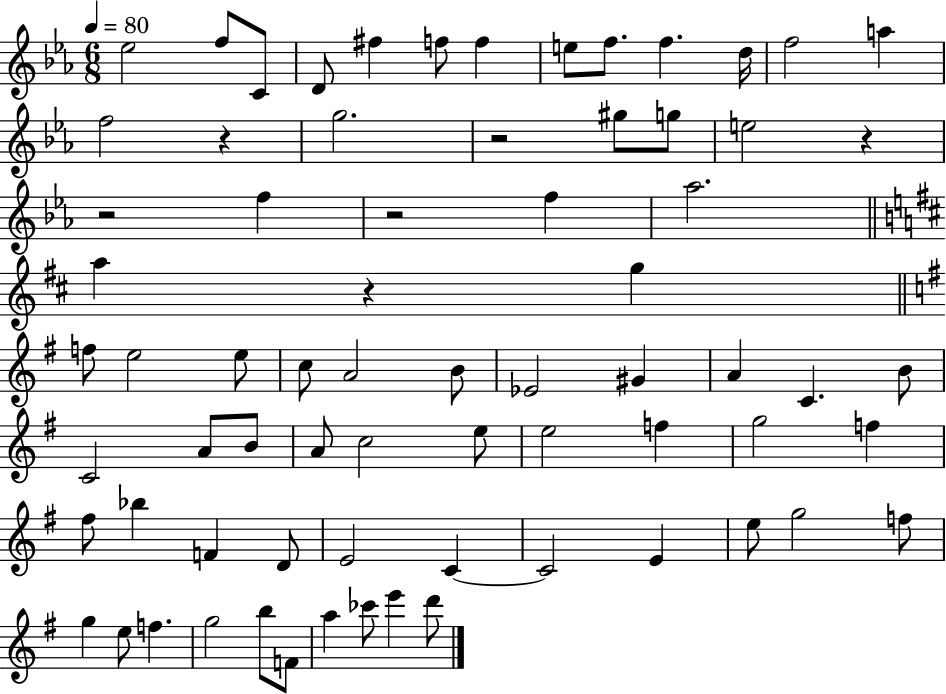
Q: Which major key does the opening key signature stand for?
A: Eb major